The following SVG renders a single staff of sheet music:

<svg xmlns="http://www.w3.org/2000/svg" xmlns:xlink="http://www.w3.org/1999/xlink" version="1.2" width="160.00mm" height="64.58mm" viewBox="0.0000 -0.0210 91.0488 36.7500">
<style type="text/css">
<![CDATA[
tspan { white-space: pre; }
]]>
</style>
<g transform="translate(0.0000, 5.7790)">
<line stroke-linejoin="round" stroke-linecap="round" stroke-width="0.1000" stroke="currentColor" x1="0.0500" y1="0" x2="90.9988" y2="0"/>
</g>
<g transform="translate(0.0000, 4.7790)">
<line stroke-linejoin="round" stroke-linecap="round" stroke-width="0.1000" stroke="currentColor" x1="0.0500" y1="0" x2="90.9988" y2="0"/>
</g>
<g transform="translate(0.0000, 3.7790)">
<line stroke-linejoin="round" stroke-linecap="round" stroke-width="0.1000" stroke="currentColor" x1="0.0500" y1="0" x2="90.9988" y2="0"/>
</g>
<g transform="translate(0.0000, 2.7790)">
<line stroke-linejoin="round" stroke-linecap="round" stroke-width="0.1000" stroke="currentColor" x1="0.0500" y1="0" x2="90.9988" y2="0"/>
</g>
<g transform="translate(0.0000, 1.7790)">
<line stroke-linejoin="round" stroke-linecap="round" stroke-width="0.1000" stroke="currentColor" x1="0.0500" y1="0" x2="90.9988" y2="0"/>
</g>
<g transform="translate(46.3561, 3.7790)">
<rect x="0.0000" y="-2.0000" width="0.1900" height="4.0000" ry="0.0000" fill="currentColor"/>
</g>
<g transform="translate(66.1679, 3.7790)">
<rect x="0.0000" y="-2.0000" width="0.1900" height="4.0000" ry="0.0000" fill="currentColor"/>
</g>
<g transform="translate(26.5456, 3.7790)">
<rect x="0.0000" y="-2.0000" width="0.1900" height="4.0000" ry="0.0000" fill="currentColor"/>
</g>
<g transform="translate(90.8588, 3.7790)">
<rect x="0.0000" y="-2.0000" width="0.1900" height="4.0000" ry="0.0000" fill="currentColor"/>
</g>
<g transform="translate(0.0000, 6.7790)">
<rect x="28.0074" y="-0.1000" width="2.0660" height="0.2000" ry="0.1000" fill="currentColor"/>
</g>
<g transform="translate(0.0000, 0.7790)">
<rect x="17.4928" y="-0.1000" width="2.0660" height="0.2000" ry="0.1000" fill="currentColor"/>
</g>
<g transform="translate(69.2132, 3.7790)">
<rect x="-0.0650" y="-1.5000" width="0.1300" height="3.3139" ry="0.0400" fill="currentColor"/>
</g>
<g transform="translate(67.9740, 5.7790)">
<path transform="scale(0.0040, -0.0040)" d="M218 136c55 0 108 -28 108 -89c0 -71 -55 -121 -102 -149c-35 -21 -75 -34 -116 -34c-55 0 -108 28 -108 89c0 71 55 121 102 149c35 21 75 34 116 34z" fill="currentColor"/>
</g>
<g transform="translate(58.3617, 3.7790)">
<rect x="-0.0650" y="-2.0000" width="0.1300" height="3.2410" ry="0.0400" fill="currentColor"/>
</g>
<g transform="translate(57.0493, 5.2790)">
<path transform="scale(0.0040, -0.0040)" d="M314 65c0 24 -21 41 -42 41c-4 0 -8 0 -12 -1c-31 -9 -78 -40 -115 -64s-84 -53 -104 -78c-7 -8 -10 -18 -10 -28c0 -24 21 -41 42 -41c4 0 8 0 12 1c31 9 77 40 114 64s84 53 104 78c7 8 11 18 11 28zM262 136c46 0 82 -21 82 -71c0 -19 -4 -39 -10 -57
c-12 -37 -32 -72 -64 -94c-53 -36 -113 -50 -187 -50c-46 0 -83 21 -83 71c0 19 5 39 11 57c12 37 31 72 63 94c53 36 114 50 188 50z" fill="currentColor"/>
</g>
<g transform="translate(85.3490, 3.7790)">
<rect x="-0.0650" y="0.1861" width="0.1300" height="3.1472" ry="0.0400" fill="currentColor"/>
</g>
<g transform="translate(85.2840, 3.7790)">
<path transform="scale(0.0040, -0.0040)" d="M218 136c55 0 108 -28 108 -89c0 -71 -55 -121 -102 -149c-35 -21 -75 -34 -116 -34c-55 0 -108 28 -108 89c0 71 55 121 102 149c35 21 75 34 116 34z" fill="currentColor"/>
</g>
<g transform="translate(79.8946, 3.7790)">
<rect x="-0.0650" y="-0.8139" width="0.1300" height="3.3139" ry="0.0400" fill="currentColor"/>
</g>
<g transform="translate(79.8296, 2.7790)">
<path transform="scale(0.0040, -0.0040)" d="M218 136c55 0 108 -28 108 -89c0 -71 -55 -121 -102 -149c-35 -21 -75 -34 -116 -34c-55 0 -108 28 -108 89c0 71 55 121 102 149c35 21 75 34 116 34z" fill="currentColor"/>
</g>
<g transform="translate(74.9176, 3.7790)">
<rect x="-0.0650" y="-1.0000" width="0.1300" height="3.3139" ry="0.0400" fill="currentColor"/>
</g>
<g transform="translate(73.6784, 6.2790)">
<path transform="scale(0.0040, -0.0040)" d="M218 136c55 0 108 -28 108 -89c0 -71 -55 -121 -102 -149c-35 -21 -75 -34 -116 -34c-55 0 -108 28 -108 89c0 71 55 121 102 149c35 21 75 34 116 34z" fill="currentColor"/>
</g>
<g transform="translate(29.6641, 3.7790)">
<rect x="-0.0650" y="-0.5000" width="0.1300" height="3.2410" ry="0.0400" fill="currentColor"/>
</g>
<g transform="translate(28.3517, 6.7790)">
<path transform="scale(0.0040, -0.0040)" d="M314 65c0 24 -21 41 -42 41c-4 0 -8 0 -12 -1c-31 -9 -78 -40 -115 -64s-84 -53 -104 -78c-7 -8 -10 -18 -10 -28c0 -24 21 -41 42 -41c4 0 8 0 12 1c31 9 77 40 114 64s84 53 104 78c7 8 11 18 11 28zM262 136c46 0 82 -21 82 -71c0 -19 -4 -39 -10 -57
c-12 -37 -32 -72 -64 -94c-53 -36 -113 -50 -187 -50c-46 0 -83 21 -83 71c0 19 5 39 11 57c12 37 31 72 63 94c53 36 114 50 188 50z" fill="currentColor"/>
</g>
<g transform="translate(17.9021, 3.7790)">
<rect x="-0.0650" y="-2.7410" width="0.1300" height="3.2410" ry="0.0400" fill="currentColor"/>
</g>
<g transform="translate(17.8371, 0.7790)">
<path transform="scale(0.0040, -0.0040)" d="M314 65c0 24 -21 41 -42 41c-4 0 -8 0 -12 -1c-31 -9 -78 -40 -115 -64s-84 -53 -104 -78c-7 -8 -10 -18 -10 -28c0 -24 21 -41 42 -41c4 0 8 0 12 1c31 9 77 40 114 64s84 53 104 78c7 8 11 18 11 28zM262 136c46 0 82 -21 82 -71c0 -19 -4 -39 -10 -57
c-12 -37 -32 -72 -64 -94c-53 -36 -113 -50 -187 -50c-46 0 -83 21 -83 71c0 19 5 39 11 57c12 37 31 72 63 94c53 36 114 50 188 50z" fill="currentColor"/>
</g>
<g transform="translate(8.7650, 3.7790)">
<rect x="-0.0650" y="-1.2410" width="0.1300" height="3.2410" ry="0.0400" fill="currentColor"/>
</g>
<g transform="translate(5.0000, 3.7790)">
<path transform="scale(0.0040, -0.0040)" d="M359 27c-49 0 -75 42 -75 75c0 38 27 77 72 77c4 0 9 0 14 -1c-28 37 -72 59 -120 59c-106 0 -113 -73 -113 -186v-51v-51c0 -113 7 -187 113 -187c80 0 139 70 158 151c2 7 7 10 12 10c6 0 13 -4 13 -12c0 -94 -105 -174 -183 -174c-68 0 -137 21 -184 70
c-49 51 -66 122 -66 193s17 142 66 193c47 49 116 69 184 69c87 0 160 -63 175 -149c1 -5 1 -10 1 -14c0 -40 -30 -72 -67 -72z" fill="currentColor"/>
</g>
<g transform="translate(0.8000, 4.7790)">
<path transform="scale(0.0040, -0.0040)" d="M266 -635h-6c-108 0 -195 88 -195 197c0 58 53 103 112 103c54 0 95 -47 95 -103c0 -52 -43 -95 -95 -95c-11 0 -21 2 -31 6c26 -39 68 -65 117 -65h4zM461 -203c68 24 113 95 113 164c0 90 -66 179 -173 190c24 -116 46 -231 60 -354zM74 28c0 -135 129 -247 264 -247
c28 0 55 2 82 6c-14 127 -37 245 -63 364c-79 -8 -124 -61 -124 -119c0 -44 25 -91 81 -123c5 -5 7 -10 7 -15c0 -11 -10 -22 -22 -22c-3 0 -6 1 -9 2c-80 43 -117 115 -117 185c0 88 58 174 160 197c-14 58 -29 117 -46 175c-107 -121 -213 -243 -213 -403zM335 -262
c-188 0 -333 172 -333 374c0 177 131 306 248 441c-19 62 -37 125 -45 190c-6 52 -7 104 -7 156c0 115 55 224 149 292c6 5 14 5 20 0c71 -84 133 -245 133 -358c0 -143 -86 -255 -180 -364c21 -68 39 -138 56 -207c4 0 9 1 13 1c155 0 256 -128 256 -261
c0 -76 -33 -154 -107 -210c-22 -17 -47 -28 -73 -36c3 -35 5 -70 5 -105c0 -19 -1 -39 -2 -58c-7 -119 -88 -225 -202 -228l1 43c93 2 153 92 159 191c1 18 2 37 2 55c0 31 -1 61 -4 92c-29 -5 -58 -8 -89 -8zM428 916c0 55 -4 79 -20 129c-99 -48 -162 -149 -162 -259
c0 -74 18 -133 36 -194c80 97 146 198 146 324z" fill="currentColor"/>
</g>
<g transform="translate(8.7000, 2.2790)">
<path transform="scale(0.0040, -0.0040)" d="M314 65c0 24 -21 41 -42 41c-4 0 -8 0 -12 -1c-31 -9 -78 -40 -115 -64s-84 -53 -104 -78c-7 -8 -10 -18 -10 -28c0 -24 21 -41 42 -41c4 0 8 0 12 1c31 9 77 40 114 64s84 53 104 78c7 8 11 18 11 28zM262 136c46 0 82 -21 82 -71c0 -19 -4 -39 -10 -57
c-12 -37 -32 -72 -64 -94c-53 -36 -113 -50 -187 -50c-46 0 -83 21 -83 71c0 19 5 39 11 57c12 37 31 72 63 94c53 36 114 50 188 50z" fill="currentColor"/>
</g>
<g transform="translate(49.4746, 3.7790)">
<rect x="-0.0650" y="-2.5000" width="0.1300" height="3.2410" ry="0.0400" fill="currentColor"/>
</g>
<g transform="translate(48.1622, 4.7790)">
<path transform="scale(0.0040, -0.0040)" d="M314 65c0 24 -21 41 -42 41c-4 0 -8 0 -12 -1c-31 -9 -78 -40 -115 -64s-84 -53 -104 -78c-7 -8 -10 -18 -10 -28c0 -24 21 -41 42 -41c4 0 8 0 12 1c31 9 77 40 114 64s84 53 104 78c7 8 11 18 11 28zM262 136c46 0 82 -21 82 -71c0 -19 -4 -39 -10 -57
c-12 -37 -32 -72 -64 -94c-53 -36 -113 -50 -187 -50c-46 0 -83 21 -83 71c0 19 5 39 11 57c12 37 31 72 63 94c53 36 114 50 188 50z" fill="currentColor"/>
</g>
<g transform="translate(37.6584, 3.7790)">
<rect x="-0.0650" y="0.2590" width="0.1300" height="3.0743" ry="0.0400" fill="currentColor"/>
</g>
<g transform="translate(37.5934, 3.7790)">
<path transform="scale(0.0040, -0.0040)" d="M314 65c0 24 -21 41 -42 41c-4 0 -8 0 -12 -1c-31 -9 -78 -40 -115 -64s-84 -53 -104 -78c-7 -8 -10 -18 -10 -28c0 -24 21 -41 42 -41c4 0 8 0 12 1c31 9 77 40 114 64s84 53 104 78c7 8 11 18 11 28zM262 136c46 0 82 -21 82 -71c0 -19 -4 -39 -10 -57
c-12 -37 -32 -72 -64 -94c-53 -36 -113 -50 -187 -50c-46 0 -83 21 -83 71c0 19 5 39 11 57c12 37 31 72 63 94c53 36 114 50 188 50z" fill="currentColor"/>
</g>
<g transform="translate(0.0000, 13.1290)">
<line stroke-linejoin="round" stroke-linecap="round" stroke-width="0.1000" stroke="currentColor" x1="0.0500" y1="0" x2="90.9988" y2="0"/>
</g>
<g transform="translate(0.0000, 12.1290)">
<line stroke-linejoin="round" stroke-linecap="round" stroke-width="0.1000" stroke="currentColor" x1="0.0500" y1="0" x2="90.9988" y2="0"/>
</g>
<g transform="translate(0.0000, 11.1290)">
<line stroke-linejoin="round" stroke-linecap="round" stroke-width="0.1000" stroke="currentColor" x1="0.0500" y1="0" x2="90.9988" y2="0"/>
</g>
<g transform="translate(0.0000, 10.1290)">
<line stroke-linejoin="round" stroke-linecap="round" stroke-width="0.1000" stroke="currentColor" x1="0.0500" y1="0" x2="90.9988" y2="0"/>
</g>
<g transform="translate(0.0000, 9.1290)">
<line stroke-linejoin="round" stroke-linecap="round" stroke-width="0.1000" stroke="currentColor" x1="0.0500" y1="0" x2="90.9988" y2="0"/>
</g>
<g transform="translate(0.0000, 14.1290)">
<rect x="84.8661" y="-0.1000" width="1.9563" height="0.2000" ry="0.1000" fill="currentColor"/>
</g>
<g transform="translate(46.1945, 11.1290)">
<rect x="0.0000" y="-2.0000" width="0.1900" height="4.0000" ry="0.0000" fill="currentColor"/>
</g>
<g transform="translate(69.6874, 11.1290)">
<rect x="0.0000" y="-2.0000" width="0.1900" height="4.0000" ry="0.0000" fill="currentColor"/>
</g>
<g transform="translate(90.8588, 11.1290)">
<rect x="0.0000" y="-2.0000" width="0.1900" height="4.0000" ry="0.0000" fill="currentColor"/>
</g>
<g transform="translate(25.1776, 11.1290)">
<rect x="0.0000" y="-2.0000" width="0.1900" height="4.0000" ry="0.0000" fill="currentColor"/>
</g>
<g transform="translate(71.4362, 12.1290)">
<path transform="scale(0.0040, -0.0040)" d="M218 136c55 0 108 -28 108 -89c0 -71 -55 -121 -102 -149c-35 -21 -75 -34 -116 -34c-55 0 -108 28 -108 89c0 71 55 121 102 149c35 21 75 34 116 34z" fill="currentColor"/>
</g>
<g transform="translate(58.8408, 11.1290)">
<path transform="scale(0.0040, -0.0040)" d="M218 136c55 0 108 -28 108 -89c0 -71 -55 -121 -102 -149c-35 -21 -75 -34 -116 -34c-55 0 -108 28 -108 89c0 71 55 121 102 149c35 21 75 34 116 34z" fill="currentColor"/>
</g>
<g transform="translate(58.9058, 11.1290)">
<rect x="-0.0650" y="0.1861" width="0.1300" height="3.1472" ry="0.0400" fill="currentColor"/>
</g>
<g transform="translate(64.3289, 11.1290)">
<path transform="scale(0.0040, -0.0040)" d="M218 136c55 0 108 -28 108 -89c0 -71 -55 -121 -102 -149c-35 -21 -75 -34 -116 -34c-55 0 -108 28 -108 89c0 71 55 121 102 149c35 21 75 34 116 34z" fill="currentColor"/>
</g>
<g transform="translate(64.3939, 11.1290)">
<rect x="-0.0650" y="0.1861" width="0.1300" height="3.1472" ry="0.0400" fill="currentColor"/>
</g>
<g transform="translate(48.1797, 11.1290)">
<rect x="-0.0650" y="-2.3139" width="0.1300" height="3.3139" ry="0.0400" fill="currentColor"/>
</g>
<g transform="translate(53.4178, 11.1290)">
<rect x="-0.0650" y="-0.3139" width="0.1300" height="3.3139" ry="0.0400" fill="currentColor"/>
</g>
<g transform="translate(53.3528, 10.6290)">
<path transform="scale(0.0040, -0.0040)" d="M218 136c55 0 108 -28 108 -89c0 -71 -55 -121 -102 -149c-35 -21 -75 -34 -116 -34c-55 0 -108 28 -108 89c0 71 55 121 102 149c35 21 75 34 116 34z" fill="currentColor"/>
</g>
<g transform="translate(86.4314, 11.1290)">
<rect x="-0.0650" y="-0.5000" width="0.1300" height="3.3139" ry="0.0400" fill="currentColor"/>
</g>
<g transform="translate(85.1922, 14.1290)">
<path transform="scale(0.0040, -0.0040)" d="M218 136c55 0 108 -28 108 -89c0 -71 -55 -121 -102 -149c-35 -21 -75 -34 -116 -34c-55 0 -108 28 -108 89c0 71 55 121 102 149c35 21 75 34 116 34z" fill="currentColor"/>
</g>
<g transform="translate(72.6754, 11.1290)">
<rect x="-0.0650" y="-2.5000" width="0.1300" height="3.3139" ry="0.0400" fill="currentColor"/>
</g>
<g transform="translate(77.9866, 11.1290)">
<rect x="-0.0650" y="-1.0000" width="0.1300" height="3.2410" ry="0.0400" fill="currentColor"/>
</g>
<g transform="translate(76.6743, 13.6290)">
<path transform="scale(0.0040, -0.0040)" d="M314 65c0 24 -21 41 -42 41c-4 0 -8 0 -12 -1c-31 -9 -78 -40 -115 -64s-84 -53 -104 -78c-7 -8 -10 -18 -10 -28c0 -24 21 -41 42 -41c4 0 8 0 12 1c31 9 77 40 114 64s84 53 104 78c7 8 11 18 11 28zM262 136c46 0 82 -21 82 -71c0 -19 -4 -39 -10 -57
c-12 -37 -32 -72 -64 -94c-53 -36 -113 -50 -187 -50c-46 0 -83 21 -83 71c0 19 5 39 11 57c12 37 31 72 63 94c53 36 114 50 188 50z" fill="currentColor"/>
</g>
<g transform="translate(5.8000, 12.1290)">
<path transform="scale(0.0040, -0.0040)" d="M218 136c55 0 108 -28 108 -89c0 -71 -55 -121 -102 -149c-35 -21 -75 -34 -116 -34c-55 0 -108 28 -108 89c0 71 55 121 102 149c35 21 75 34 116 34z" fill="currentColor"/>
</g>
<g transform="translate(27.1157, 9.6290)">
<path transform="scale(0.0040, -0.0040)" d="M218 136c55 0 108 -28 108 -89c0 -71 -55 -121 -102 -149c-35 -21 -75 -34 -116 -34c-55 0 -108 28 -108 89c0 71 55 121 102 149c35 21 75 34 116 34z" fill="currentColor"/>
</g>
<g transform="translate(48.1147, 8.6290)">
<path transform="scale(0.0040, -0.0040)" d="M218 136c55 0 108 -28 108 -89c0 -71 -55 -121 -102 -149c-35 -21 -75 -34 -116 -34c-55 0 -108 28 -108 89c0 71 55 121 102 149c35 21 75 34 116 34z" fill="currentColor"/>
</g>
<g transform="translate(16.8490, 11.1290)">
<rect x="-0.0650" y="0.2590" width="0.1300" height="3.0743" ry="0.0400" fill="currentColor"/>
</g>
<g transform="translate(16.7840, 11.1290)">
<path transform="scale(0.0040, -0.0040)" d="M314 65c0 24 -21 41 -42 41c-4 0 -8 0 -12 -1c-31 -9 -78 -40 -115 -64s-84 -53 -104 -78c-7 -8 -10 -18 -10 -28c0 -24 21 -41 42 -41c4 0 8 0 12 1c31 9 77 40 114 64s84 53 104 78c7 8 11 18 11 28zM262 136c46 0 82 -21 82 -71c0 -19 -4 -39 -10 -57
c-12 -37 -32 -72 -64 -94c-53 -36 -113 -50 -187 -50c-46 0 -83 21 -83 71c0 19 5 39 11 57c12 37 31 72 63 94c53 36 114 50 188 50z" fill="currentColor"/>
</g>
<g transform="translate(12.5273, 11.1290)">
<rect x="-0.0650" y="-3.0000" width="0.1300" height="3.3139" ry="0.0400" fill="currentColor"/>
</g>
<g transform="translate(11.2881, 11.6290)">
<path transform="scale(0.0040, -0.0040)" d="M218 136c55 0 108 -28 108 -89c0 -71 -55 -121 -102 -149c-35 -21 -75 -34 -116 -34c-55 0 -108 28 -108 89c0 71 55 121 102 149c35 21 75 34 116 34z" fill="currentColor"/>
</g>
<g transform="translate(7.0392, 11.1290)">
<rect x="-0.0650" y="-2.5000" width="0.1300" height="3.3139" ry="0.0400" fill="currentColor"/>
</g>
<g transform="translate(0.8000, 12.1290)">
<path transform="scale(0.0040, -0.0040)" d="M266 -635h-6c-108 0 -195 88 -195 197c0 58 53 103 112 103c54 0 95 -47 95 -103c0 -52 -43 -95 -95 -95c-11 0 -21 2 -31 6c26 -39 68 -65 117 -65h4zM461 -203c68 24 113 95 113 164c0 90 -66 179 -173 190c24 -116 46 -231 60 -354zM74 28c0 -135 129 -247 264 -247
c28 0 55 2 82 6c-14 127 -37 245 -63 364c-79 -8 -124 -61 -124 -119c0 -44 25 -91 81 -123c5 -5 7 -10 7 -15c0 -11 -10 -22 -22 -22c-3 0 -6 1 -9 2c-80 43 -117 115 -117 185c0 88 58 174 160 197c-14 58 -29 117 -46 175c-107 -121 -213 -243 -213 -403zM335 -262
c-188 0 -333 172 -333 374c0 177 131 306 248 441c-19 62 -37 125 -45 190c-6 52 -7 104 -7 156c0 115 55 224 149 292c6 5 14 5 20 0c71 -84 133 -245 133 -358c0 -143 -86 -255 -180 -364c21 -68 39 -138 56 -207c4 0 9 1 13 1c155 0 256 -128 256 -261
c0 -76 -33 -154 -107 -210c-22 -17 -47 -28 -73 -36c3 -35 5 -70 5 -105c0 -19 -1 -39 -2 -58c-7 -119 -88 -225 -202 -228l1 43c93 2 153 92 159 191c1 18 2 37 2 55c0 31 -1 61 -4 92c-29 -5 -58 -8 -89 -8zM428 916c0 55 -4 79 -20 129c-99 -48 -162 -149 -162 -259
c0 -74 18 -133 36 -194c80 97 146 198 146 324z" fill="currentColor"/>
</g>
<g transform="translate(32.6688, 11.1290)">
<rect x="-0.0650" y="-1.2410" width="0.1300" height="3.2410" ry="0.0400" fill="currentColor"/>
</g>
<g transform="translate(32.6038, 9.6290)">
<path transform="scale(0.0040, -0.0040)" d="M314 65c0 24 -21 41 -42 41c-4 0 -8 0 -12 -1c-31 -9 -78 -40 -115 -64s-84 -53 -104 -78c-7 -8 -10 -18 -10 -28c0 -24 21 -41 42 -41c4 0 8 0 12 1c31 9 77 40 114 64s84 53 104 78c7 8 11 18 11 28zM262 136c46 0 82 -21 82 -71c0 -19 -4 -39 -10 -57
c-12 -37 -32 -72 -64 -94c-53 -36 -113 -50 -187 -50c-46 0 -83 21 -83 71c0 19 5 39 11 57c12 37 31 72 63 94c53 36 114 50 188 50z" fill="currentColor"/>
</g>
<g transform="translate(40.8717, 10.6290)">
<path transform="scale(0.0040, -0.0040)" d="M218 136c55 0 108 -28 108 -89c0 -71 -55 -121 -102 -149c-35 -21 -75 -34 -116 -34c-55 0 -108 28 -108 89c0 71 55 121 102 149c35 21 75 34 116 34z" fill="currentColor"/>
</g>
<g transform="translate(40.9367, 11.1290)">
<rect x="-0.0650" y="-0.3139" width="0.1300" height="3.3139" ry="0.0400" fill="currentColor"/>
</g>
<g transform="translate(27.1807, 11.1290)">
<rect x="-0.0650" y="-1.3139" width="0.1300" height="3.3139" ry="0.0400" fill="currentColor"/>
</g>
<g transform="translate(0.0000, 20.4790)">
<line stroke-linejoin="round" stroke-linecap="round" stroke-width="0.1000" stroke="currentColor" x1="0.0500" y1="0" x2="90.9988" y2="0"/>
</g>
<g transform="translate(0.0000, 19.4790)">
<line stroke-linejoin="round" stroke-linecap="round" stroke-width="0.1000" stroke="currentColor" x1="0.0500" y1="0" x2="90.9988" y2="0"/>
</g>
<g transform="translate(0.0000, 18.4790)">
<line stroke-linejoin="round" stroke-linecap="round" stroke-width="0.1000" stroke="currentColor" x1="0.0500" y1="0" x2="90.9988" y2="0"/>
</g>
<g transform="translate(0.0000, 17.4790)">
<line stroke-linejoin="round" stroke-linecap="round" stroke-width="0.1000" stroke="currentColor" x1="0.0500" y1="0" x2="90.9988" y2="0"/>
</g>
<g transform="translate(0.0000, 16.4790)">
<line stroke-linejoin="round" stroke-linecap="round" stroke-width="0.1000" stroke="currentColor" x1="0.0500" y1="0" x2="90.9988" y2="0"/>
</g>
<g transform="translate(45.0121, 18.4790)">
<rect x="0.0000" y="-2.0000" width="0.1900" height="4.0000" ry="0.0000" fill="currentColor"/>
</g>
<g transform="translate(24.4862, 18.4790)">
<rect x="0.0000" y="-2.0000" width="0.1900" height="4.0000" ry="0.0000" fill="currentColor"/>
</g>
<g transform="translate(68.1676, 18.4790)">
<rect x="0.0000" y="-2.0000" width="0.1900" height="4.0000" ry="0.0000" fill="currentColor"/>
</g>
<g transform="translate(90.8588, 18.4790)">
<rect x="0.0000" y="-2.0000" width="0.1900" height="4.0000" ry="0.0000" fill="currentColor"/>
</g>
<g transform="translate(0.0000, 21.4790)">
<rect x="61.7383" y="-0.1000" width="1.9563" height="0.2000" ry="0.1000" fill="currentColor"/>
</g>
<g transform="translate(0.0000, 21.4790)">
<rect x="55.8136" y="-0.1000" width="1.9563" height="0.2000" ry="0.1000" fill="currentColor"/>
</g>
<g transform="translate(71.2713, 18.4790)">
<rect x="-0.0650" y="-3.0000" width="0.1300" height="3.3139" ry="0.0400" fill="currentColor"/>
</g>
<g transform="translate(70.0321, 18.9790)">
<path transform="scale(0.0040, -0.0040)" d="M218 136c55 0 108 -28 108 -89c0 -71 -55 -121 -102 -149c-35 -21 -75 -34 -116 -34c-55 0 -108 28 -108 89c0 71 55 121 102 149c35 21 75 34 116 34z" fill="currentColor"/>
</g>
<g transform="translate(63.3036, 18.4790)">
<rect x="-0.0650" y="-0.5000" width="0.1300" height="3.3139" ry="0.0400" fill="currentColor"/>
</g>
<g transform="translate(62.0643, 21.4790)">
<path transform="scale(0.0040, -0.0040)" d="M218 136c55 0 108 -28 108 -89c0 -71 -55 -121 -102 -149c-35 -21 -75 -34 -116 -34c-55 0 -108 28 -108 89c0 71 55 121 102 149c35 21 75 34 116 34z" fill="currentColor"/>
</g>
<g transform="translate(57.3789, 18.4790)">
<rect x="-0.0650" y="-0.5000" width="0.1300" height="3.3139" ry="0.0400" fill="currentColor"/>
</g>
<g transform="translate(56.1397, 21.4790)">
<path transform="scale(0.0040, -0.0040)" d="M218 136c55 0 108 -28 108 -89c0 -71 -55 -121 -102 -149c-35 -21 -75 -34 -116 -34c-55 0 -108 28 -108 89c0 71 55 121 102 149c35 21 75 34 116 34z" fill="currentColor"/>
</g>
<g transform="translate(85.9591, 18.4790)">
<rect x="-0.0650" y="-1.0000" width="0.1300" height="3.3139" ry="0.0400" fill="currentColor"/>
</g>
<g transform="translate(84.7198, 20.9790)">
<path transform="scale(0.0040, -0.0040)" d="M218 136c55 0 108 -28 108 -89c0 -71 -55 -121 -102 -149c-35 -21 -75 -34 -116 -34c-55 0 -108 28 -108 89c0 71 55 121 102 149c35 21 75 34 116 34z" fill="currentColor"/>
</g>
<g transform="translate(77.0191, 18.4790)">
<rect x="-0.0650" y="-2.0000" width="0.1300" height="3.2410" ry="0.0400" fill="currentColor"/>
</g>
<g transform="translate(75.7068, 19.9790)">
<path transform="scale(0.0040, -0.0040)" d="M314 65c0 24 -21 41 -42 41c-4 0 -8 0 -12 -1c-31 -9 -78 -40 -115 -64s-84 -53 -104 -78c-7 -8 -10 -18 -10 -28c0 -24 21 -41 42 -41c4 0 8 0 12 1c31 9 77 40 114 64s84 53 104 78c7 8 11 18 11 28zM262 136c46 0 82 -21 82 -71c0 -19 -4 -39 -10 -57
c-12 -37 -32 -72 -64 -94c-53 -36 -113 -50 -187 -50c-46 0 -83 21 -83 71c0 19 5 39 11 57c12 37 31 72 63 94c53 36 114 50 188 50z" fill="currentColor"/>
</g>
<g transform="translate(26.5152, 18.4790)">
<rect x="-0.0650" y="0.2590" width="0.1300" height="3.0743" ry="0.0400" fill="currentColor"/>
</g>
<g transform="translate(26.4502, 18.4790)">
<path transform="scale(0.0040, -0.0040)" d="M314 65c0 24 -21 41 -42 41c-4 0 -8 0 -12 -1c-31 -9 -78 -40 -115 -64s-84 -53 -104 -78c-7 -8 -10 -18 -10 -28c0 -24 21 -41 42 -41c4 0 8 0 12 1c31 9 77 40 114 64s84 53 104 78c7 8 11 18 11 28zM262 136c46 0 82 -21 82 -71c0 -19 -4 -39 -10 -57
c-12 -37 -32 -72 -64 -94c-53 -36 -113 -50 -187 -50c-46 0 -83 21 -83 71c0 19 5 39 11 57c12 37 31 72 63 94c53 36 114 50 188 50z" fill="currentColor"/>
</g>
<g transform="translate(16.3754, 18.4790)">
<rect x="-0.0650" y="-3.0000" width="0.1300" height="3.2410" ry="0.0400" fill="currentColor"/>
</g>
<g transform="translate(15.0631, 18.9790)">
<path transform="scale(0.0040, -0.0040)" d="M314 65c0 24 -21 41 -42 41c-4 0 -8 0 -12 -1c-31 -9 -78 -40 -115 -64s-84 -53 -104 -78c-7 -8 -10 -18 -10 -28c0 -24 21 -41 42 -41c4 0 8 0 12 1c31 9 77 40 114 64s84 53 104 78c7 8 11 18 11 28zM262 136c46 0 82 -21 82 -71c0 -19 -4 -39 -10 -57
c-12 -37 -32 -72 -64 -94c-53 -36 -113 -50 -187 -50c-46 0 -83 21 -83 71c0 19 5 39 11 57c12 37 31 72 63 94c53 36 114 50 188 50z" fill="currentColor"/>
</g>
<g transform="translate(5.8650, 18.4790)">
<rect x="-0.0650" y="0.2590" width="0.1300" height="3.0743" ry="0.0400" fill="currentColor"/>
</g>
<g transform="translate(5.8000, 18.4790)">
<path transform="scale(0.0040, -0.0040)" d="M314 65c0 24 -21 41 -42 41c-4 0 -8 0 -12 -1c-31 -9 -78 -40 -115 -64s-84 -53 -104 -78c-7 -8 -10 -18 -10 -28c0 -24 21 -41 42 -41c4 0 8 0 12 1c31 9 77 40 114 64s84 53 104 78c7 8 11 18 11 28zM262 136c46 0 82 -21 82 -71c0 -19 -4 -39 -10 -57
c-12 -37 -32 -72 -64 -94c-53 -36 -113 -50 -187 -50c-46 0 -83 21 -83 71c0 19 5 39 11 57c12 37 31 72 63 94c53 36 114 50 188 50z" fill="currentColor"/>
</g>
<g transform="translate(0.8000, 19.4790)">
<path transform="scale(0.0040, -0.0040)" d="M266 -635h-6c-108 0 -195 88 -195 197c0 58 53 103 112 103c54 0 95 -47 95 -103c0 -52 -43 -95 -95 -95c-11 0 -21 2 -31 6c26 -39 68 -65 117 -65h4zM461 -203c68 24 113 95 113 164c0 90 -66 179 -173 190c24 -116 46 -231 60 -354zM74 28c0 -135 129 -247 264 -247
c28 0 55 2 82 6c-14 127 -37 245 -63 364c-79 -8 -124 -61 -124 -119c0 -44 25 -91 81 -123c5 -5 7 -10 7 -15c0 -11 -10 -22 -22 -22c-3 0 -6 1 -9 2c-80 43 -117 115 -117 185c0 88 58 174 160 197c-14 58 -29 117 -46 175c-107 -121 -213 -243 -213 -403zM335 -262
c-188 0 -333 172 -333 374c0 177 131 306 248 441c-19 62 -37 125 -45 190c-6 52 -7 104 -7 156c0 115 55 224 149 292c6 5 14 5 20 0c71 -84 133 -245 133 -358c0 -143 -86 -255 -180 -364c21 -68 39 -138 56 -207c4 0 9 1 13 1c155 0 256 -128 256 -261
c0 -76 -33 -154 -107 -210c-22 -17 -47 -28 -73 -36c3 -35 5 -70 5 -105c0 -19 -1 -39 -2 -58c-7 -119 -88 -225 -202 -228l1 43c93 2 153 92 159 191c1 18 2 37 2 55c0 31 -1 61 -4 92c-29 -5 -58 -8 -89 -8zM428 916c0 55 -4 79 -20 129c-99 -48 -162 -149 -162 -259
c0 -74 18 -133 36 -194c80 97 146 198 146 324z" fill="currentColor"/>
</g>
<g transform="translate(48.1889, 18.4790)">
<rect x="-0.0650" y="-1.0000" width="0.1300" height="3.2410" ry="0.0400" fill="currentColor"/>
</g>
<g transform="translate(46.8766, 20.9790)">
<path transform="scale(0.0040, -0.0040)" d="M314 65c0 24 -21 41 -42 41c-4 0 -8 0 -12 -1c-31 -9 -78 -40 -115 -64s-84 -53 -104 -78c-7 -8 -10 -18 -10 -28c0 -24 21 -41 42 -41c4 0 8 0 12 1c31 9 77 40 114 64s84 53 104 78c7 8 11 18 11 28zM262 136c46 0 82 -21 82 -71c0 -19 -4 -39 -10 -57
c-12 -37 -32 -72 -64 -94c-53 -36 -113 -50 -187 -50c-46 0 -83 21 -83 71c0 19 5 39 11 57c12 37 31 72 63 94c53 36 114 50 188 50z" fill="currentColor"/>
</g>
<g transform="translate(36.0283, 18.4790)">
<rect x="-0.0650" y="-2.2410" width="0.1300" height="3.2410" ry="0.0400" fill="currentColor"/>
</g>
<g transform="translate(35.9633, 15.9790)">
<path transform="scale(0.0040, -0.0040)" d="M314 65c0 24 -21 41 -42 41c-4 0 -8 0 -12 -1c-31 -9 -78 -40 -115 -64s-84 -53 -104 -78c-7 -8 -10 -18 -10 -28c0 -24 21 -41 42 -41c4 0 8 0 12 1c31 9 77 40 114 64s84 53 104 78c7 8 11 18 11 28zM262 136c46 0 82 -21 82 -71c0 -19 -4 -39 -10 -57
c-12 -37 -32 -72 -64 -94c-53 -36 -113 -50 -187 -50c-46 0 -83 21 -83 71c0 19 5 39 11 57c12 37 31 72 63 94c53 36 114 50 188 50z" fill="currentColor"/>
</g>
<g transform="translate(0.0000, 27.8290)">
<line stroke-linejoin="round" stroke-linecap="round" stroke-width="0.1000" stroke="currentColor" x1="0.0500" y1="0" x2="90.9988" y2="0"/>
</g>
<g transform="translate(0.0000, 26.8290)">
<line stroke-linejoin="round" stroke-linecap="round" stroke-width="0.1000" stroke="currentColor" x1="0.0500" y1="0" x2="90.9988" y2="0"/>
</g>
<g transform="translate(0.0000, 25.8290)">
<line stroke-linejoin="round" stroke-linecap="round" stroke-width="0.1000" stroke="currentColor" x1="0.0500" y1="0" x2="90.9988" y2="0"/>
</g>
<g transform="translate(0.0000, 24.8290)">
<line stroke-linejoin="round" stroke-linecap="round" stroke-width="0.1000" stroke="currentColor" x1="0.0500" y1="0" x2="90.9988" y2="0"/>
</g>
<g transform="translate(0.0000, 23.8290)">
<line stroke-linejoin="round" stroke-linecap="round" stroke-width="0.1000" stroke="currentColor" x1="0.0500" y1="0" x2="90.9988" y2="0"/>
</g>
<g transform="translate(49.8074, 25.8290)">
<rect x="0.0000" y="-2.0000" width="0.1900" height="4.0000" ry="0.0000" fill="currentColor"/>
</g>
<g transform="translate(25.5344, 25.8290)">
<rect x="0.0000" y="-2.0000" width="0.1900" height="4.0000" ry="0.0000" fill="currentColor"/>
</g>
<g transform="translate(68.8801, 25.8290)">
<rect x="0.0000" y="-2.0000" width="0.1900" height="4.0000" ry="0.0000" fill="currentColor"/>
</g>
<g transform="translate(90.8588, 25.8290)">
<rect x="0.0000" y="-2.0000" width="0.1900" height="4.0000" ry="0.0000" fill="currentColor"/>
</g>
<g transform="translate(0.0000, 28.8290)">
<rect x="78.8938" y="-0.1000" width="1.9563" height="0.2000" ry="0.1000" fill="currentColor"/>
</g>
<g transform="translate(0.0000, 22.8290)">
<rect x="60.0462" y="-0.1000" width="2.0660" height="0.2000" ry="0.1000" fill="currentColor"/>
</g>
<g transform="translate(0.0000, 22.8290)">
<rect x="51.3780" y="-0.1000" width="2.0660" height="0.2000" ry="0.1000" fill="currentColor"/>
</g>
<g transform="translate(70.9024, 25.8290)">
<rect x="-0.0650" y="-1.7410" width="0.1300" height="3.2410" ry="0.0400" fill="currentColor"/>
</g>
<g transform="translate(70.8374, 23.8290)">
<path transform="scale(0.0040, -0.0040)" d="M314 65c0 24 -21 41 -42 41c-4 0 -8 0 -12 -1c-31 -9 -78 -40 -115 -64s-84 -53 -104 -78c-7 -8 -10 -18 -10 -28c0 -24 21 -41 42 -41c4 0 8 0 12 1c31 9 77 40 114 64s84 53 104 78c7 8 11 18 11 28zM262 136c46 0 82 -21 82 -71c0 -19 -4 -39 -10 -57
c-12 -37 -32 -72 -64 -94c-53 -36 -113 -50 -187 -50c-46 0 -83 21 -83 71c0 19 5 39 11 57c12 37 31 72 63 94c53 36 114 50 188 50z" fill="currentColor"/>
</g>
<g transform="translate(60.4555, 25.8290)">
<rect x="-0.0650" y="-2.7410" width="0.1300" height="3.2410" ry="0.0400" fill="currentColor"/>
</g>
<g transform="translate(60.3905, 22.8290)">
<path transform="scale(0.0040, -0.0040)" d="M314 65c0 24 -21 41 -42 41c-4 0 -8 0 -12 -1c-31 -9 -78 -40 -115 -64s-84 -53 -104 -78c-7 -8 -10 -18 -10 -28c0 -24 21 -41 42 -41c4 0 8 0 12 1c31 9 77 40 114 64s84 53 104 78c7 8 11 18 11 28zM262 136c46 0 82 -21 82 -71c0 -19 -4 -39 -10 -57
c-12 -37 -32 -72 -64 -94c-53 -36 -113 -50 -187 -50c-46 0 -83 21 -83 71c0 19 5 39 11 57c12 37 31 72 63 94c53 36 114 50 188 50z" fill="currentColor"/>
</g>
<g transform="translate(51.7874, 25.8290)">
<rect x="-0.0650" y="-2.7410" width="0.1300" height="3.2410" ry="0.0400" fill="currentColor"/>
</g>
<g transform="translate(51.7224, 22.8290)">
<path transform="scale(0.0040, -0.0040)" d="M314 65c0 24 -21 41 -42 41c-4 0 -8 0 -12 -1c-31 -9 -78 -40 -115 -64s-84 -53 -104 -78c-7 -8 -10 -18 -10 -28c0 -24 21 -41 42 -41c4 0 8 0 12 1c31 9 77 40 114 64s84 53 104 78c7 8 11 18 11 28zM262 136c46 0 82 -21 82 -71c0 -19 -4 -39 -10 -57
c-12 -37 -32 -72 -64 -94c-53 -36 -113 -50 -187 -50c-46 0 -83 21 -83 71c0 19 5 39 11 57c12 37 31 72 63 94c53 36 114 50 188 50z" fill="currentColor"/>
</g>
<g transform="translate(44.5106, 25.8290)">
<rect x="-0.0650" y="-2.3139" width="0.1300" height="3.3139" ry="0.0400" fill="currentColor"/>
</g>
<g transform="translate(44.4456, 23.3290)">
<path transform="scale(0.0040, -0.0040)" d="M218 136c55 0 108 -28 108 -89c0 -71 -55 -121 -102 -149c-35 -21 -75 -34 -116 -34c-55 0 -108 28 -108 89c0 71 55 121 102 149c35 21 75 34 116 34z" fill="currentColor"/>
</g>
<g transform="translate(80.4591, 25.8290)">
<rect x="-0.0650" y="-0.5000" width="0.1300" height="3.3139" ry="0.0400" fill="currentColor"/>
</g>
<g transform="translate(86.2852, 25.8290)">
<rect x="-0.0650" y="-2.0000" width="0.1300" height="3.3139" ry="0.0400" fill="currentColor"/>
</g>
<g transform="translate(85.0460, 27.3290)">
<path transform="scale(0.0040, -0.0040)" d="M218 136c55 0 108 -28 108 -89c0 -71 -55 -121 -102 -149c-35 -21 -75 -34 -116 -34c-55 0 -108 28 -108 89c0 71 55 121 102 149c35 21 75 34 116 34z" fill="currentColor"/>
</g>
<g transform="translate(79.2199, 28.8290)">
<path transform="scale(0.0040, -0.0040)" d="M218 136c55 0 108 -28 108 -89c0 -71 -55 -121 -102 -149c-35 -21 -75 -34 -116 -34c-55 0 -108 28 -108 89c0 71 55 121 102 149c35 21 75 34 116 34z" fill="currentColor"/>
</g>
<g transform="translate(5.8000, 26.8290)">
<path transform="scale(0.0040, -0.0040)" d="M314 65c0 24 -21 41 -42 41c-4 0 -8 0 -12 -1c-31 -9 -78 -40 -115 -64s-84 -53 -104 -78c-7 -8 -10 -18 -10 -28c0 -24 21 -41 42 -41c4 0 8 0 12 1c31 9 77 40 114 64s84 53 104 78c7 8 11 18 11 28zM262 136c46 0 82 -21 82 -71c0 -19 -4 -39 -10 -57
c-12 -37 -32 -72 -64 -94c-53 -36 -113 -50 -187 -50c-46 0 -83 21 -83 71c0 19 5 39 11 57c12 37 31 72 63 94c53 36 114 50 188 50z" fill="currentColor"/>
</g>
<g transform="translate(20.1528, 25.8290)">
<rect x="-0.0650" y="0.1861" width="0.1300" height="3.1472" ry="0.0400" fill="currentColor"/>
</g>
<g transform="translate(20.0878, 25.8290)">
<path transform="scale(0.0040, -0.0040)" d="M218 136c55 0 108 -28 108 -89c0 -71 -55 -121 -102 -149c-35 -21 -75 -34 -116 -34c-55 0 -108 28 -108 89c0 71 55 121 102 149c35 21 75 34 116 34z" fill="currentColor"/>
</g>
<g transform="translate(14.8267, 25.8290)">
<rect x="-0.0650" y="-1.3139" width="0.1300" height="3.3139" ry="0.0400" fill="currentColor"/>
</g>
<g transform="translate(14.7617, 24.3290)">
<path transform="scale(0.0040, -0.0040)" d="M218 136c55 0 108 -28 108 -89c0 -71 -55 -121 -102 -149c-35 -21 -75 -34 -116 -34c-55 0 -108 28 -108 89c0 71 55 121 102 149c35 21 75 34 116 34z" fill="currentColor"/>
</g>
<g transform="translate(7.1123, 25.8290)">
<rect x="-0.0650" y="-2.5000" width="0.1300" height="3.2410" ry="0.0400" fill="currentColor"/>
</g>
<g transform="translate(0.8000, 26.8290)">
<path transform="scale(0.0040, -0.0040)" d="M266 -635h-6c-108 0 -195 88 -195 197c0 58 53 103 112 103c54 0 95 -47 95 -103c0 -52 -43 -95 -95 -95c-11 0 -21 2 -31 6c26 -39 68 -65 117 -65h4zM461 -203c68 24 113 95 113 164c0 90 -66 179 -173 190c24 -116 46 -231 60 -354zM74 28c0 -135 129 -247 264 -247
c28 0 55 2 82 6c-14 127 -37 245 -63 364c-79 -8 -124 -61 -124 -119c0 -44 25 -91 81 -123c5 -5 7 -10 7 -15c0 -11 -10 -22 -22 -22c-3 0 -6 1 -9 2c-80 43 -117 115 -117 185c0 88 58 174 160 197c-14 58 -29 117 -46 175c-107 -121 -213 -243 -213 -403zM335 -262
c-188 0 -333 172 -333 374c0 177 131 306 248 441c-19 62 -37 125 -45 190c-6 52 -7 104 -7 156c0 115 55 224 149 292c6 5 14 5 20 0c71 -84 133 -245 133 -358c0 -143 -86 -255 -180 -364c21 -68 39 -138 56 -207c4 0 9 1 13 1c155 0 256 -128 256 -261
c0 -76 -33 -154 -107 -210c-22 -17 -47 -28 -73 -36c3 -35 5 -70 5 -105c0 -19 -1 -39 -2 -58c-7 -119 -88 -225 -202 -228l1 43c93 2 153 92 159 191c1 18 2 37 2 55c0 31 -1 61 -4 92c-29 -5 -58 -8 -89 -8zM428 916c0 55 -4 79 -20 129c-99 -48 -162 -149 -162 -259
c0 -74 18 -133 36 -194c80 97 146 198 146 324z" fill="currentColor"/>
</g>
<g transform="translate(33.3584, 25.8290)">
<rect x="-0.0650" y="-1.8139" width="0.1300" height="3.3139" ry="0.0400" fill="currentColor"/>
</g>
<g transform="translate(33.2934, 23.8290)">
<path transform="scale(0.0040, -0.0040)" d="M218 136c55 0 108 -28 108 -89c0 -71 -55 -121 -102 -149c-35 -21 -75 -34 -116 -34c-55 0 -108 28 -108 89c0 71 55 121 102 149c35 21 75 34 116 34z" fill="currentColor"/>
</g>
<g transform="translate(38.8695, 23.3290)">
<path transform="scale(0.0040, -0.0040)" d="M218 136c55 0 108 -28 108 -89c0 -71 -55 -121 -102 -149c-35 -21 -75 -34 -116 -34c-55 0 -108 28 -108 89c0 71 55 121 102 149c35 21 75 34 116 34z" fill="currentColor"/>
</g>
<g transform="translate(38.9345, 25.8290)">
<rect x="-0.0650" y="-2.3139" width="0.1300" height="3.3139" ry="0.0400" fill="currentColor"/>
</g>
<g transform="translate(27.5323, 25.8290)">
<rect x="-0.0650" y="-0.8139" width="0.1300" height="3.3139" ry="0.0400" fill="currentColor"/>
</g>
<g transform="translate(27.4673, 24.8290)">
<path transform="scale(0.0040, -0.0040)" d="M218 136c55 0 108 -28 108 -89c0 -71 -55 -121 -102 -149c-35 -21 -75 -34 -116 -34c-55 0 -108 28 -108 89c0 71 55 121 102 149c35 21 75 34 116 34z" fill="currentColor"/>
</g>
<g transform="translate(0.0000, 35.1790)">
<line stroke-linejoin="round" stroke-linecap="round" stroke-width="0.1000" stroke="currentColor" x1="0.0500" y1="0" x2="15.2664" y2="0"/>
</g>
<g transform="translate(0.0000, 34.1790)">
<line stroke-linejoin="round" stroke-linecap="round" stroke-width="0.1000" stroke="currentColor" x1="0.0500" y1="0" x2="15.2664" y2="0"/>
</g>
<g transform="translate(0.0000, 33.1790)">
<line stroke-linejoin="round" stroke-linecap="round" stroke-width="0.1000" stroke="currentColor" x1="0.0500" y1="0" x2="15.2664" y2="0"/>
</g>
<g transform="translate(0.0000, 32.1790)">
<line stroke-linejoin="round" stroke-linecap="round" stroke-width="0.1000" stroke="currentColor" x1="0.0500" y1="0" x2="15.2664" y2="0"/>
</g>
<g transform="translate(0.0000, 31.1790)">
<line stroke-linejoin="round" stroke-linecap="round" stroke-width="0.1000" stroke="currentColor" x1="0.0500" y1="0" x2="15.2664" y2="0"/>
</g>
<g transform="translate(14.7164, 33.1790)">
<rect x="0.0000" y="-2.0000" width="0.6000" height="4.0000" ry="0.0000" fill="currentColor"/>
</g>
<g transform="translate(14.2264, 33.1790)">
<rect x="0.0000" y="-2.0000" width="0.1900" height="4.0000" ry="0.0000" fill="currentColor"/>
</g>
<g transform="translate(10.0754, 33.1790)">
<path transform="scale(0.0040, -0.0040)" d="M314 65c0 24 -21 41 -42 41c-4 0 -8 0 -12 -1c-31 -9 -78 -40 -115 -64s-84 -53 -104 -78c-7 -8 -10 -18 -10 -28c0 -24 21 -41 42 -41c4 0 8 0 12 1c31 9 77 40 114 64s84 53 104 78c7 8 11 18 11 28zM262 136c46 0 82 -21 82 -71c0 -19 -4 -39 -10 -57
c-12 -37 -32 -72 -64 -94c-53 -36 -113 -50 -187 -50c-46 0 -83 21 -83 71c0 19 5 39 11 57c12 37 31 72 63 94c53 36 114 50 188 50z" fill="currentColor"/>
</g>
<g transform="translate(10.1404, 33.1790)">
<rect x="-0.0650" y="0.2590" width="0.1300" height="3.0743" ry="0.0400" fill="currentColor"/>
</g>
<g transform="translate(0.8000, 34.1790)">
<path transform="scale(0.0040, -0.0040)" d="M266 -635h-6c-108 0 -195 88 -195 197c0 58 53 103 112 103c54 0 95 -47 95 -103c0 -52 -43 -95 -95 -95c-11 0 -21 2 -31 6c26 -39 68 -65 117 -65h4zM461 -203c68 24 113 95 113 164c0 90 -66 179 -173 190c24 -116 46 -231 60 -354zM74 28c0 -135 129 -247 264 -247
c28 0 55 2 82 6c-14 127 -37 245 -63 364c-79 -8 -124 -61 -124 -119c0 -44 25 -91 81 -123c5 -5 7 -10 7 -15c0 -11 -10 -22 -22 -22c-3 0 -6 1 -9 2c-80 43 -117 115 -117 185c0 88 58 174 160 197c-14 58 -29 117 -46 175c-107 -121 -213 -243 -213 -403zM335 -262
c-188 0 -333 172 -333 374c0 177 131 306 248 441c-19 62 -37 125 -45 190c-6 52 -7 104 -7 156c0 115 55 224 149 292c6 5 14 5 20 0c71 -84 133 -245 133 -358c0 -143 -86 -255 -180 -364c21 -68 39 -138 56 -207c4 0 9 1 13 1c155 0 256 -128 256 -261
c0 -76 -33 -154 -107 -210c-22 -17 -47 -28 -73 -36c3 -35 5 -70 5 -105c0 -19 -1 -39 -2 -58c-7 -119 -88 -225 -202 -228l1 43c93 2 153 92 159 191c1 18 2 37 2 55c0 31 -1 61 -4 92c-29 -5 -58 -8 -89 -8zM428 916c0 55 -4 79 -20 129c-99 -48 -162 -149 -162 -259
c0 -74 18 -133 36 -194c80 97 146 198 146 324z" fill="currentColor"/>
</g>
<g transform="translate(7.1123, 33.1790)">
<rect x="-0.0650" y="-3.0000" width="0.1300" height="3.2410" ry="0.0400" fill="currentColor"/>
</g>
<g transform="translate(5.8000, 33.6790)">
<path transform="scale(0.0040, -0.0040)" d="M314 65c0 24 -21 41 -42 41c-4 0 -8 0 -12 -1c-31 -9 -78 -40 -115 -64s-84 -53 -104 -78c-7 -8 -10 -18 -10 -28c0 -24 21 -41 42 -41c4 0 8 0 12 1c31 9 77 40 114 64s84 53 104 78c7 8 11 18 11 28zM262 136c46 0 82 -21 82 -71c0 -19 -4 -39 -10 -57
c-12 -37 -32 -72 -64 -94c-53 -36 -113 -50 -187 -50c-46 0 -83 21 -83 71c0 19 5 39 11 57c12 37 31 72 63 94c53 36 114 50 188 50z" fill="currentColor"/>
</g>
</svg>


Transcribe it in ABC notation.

X:1
T:
M:C
L:1/8
K:C
e4 a4 | C4 B4 | G4 F4 | E2 D2 d2 B2 |
G2 A2 B4 | e2 e4 c2 | g2 c2 B2 B2 | G2 D4 C2 |
B4 A4 | B4 g4 | D4 C2 C2 | A2 F4 D2 |
G4 e2 B2 | d2 f2 g2 g2 | a4 a4 | f4 C2 F2 |
A4 B4 |]